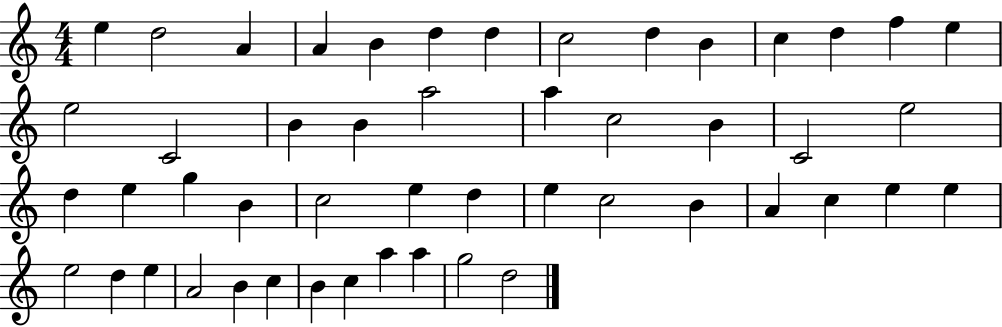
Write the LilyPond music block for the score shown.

{
  \clef treble
  \numericTimeSignature
  \time 4/4
  \key c \major
  e''4 d''2 a'4 | a'4 b'4 d''4 d''4 | c''2 d''4 b'4 | c''4 d''4 f''4 e''4 | \break e''2 c'2 | b'4 b'4 a''2 | a''4 c''2 b'4 | c'2 e''2 | \break d''4 e''4 g''4 b'4 | c''2 e''4 d''4 | e''4 c''2 b'4 | a'4 c''4 e''4 e''4 | \break e''2 d''4 e''4 | a'2 b'4 c''4 | b'4 c''4 a''4 a''4 | g''2 d''2 | \break \bar "|."
}